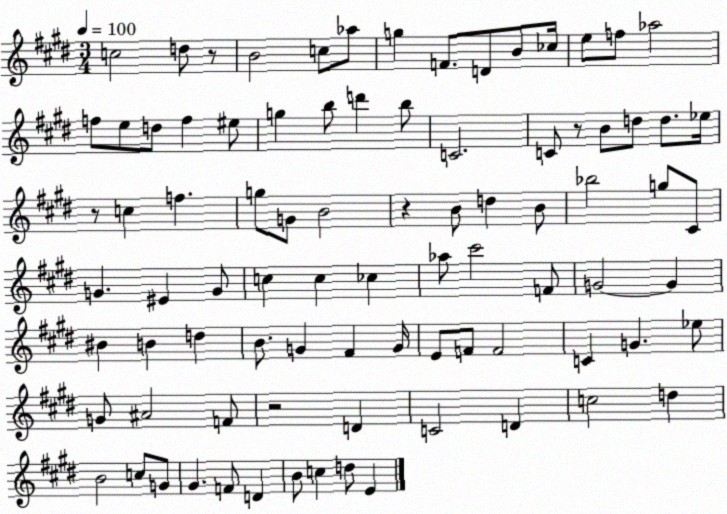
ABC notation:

X:1
T:
M:3/4
L:1/8
Q:1/4=100
K:E
=c4 =d z | B4 =c _a | =g2 =F3/2 =D B _c/2 | e =f _a4 |
=f e =d =f2 ^e | =g2 b =d'2 b | =C6 | =C z B =d =d3/2 _e/2 |
z =c2 =f3 | =g =G B4 | z2 B =d2 B | _b4 =g C |
=G3 ^E2 =G | =c2 =c2 _c2 | _a c'4 =F | =G4- =G2 |
^B2 =B2 =d2 | B3/2 =G2 F2 =G/2 | E =F =F4 | =C2 =G3 _e |
=G ^A4 =F | z4 =D2 | =C4 =D2 | =c4 =d2 |
B4 =c =G | G3 =F =D2 | B =c2 =d E2 |]